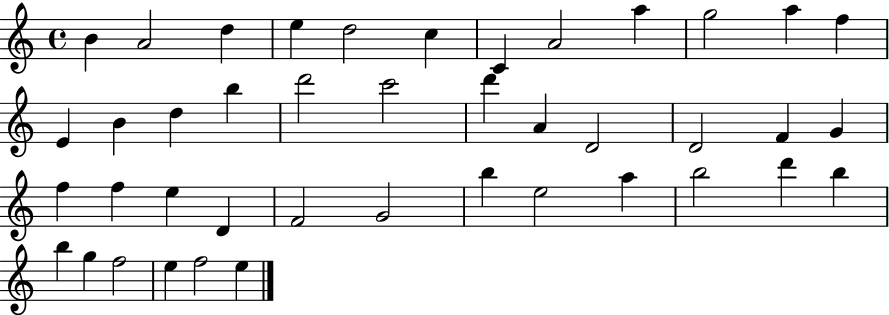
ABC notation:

X:1
T:
M:C
L:1/8
K:C
B2 A4 d2 | e2 d4 c2 | C2 A4 a2 | g4 a2 f2 |
E2 B2 d2 b2 | d'4 c'4 | d'2 A2 D4 | D4 F2 G2 |
f2 f2 e2 D2 | F4 G4 | b2 e4 a2 | b4 d'2 b2 |
b2 g2 f4 | e2 f4 e2 |]